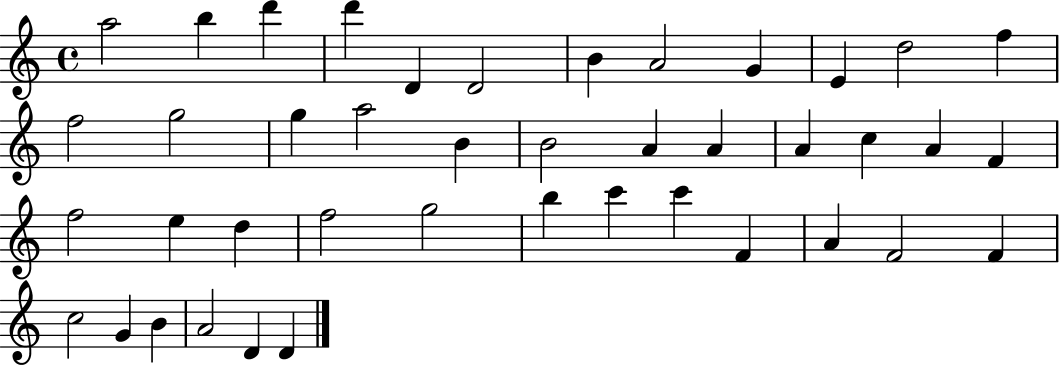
X:1
T:
M:C
L:1/8
K:C
a4 b2 d'2 | d'2 D2 D4 | B2 A4 G2 | E2 d4 f2 |
f4 g4 | g2 a4 B2 | B4 A2 A2 | A2 c2 A2 F2 |
f4 e2 d2 | f4 g4 | b2 c'2 c'2 F2 | A2 F4 F2 |
c4 G2 B2 | A4 D2 D2 |]